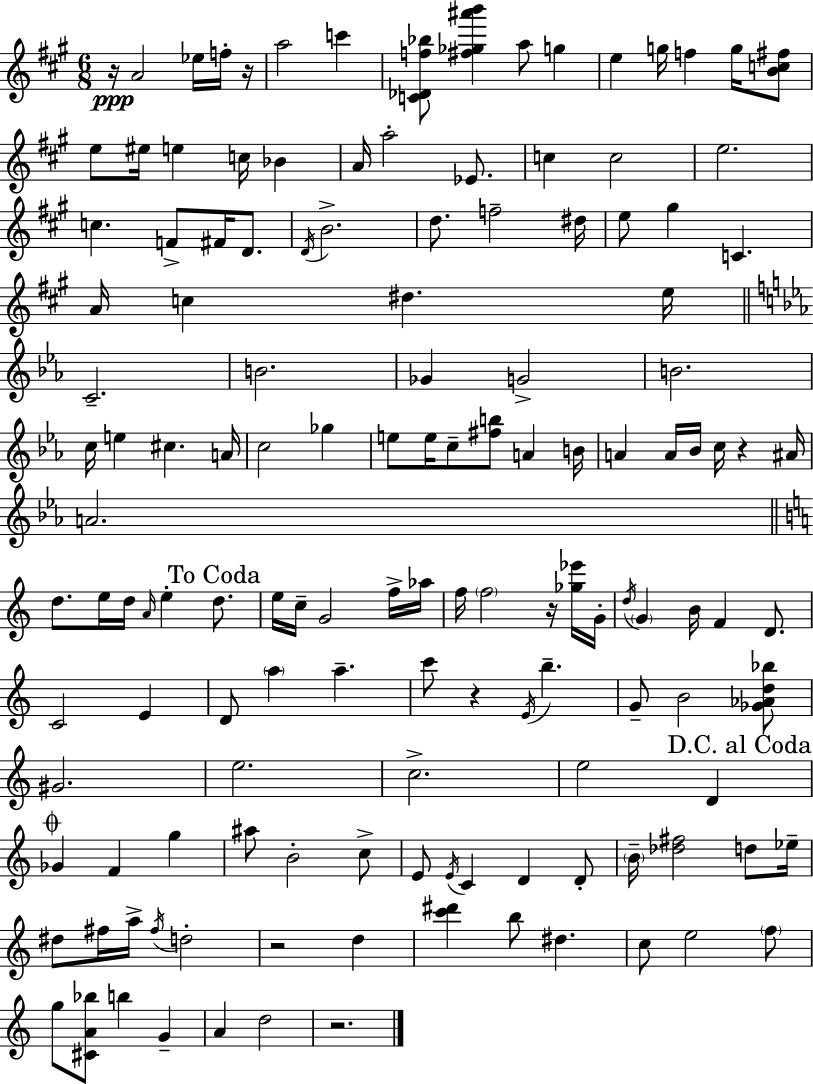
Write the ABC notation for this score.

X:1
T:
M:6/8
L:1/8
K:A
!ppp!z/2 A4 _e/2 .=f/2 z/2 | a4 =c'2 | [=C_D=f_b] [^f_g^a'=b']2 =a =g2 | e2 =g/2 =f2 =g/2 [B=c^f] |
e ^e/2 =e2 =c/2 _B2 | A/2 .a4 _E3/2 | =c2 =c4 | e6 |
=c3 !accent!=F ^F/2 D3/2 | {/D/2} !accent!B6 | d3/2 !tenuto!=f4 ^d/2 | e g2 =C3 |
A/2 =c2 ^d3 e/2 ||
K:Eb
!tenuto!C6 | =B6 | _G2 !accent!=G4 | =B6 |
c/2 =e2 ^c3 =A/2 | c4 _g2 | =e =e/2 !tenuto!c [^f=b] =A2 =B/2 | =A2 =A/2 B/2 c/2 z2 ^A/2 |
=A6 ||
K:Am
d3/2 e/2 d/2 {A/2} .e2 d3/2 "^To Coda"| e/2 !tenuto!c/2 G4 !accent!f/2 _a/2 | f/2 f4 z/2 [_g_e']/2 .=G/2 | {/d/2} G2 B/2 F2 D3/2 |
C4 E2 | D a2 !tenuto!a3 | c' z2 {/E/2} !tenuto!b3 | !tenuto!G B4 [_G_Ad_b] |
^G6 | e6 | !accent!c6 | e4 D2 "^D.C. al Coda"|
!coda!_G2 F2 =g2 | ^a .B4 !accent!c | E {/E/2} C2 D2 .D | !tenuto!B/2 [_d^f]4 =d !tenuto!_e/2 |
^d ^f/2 !accent!a/2 {/^f/2} .=d4 | z4 d2 | [c'^d']2 b ^d3 | c e4 f |
g [^CA_b] =b2 !tenuto!G2 | A2 d4 | z6 |]